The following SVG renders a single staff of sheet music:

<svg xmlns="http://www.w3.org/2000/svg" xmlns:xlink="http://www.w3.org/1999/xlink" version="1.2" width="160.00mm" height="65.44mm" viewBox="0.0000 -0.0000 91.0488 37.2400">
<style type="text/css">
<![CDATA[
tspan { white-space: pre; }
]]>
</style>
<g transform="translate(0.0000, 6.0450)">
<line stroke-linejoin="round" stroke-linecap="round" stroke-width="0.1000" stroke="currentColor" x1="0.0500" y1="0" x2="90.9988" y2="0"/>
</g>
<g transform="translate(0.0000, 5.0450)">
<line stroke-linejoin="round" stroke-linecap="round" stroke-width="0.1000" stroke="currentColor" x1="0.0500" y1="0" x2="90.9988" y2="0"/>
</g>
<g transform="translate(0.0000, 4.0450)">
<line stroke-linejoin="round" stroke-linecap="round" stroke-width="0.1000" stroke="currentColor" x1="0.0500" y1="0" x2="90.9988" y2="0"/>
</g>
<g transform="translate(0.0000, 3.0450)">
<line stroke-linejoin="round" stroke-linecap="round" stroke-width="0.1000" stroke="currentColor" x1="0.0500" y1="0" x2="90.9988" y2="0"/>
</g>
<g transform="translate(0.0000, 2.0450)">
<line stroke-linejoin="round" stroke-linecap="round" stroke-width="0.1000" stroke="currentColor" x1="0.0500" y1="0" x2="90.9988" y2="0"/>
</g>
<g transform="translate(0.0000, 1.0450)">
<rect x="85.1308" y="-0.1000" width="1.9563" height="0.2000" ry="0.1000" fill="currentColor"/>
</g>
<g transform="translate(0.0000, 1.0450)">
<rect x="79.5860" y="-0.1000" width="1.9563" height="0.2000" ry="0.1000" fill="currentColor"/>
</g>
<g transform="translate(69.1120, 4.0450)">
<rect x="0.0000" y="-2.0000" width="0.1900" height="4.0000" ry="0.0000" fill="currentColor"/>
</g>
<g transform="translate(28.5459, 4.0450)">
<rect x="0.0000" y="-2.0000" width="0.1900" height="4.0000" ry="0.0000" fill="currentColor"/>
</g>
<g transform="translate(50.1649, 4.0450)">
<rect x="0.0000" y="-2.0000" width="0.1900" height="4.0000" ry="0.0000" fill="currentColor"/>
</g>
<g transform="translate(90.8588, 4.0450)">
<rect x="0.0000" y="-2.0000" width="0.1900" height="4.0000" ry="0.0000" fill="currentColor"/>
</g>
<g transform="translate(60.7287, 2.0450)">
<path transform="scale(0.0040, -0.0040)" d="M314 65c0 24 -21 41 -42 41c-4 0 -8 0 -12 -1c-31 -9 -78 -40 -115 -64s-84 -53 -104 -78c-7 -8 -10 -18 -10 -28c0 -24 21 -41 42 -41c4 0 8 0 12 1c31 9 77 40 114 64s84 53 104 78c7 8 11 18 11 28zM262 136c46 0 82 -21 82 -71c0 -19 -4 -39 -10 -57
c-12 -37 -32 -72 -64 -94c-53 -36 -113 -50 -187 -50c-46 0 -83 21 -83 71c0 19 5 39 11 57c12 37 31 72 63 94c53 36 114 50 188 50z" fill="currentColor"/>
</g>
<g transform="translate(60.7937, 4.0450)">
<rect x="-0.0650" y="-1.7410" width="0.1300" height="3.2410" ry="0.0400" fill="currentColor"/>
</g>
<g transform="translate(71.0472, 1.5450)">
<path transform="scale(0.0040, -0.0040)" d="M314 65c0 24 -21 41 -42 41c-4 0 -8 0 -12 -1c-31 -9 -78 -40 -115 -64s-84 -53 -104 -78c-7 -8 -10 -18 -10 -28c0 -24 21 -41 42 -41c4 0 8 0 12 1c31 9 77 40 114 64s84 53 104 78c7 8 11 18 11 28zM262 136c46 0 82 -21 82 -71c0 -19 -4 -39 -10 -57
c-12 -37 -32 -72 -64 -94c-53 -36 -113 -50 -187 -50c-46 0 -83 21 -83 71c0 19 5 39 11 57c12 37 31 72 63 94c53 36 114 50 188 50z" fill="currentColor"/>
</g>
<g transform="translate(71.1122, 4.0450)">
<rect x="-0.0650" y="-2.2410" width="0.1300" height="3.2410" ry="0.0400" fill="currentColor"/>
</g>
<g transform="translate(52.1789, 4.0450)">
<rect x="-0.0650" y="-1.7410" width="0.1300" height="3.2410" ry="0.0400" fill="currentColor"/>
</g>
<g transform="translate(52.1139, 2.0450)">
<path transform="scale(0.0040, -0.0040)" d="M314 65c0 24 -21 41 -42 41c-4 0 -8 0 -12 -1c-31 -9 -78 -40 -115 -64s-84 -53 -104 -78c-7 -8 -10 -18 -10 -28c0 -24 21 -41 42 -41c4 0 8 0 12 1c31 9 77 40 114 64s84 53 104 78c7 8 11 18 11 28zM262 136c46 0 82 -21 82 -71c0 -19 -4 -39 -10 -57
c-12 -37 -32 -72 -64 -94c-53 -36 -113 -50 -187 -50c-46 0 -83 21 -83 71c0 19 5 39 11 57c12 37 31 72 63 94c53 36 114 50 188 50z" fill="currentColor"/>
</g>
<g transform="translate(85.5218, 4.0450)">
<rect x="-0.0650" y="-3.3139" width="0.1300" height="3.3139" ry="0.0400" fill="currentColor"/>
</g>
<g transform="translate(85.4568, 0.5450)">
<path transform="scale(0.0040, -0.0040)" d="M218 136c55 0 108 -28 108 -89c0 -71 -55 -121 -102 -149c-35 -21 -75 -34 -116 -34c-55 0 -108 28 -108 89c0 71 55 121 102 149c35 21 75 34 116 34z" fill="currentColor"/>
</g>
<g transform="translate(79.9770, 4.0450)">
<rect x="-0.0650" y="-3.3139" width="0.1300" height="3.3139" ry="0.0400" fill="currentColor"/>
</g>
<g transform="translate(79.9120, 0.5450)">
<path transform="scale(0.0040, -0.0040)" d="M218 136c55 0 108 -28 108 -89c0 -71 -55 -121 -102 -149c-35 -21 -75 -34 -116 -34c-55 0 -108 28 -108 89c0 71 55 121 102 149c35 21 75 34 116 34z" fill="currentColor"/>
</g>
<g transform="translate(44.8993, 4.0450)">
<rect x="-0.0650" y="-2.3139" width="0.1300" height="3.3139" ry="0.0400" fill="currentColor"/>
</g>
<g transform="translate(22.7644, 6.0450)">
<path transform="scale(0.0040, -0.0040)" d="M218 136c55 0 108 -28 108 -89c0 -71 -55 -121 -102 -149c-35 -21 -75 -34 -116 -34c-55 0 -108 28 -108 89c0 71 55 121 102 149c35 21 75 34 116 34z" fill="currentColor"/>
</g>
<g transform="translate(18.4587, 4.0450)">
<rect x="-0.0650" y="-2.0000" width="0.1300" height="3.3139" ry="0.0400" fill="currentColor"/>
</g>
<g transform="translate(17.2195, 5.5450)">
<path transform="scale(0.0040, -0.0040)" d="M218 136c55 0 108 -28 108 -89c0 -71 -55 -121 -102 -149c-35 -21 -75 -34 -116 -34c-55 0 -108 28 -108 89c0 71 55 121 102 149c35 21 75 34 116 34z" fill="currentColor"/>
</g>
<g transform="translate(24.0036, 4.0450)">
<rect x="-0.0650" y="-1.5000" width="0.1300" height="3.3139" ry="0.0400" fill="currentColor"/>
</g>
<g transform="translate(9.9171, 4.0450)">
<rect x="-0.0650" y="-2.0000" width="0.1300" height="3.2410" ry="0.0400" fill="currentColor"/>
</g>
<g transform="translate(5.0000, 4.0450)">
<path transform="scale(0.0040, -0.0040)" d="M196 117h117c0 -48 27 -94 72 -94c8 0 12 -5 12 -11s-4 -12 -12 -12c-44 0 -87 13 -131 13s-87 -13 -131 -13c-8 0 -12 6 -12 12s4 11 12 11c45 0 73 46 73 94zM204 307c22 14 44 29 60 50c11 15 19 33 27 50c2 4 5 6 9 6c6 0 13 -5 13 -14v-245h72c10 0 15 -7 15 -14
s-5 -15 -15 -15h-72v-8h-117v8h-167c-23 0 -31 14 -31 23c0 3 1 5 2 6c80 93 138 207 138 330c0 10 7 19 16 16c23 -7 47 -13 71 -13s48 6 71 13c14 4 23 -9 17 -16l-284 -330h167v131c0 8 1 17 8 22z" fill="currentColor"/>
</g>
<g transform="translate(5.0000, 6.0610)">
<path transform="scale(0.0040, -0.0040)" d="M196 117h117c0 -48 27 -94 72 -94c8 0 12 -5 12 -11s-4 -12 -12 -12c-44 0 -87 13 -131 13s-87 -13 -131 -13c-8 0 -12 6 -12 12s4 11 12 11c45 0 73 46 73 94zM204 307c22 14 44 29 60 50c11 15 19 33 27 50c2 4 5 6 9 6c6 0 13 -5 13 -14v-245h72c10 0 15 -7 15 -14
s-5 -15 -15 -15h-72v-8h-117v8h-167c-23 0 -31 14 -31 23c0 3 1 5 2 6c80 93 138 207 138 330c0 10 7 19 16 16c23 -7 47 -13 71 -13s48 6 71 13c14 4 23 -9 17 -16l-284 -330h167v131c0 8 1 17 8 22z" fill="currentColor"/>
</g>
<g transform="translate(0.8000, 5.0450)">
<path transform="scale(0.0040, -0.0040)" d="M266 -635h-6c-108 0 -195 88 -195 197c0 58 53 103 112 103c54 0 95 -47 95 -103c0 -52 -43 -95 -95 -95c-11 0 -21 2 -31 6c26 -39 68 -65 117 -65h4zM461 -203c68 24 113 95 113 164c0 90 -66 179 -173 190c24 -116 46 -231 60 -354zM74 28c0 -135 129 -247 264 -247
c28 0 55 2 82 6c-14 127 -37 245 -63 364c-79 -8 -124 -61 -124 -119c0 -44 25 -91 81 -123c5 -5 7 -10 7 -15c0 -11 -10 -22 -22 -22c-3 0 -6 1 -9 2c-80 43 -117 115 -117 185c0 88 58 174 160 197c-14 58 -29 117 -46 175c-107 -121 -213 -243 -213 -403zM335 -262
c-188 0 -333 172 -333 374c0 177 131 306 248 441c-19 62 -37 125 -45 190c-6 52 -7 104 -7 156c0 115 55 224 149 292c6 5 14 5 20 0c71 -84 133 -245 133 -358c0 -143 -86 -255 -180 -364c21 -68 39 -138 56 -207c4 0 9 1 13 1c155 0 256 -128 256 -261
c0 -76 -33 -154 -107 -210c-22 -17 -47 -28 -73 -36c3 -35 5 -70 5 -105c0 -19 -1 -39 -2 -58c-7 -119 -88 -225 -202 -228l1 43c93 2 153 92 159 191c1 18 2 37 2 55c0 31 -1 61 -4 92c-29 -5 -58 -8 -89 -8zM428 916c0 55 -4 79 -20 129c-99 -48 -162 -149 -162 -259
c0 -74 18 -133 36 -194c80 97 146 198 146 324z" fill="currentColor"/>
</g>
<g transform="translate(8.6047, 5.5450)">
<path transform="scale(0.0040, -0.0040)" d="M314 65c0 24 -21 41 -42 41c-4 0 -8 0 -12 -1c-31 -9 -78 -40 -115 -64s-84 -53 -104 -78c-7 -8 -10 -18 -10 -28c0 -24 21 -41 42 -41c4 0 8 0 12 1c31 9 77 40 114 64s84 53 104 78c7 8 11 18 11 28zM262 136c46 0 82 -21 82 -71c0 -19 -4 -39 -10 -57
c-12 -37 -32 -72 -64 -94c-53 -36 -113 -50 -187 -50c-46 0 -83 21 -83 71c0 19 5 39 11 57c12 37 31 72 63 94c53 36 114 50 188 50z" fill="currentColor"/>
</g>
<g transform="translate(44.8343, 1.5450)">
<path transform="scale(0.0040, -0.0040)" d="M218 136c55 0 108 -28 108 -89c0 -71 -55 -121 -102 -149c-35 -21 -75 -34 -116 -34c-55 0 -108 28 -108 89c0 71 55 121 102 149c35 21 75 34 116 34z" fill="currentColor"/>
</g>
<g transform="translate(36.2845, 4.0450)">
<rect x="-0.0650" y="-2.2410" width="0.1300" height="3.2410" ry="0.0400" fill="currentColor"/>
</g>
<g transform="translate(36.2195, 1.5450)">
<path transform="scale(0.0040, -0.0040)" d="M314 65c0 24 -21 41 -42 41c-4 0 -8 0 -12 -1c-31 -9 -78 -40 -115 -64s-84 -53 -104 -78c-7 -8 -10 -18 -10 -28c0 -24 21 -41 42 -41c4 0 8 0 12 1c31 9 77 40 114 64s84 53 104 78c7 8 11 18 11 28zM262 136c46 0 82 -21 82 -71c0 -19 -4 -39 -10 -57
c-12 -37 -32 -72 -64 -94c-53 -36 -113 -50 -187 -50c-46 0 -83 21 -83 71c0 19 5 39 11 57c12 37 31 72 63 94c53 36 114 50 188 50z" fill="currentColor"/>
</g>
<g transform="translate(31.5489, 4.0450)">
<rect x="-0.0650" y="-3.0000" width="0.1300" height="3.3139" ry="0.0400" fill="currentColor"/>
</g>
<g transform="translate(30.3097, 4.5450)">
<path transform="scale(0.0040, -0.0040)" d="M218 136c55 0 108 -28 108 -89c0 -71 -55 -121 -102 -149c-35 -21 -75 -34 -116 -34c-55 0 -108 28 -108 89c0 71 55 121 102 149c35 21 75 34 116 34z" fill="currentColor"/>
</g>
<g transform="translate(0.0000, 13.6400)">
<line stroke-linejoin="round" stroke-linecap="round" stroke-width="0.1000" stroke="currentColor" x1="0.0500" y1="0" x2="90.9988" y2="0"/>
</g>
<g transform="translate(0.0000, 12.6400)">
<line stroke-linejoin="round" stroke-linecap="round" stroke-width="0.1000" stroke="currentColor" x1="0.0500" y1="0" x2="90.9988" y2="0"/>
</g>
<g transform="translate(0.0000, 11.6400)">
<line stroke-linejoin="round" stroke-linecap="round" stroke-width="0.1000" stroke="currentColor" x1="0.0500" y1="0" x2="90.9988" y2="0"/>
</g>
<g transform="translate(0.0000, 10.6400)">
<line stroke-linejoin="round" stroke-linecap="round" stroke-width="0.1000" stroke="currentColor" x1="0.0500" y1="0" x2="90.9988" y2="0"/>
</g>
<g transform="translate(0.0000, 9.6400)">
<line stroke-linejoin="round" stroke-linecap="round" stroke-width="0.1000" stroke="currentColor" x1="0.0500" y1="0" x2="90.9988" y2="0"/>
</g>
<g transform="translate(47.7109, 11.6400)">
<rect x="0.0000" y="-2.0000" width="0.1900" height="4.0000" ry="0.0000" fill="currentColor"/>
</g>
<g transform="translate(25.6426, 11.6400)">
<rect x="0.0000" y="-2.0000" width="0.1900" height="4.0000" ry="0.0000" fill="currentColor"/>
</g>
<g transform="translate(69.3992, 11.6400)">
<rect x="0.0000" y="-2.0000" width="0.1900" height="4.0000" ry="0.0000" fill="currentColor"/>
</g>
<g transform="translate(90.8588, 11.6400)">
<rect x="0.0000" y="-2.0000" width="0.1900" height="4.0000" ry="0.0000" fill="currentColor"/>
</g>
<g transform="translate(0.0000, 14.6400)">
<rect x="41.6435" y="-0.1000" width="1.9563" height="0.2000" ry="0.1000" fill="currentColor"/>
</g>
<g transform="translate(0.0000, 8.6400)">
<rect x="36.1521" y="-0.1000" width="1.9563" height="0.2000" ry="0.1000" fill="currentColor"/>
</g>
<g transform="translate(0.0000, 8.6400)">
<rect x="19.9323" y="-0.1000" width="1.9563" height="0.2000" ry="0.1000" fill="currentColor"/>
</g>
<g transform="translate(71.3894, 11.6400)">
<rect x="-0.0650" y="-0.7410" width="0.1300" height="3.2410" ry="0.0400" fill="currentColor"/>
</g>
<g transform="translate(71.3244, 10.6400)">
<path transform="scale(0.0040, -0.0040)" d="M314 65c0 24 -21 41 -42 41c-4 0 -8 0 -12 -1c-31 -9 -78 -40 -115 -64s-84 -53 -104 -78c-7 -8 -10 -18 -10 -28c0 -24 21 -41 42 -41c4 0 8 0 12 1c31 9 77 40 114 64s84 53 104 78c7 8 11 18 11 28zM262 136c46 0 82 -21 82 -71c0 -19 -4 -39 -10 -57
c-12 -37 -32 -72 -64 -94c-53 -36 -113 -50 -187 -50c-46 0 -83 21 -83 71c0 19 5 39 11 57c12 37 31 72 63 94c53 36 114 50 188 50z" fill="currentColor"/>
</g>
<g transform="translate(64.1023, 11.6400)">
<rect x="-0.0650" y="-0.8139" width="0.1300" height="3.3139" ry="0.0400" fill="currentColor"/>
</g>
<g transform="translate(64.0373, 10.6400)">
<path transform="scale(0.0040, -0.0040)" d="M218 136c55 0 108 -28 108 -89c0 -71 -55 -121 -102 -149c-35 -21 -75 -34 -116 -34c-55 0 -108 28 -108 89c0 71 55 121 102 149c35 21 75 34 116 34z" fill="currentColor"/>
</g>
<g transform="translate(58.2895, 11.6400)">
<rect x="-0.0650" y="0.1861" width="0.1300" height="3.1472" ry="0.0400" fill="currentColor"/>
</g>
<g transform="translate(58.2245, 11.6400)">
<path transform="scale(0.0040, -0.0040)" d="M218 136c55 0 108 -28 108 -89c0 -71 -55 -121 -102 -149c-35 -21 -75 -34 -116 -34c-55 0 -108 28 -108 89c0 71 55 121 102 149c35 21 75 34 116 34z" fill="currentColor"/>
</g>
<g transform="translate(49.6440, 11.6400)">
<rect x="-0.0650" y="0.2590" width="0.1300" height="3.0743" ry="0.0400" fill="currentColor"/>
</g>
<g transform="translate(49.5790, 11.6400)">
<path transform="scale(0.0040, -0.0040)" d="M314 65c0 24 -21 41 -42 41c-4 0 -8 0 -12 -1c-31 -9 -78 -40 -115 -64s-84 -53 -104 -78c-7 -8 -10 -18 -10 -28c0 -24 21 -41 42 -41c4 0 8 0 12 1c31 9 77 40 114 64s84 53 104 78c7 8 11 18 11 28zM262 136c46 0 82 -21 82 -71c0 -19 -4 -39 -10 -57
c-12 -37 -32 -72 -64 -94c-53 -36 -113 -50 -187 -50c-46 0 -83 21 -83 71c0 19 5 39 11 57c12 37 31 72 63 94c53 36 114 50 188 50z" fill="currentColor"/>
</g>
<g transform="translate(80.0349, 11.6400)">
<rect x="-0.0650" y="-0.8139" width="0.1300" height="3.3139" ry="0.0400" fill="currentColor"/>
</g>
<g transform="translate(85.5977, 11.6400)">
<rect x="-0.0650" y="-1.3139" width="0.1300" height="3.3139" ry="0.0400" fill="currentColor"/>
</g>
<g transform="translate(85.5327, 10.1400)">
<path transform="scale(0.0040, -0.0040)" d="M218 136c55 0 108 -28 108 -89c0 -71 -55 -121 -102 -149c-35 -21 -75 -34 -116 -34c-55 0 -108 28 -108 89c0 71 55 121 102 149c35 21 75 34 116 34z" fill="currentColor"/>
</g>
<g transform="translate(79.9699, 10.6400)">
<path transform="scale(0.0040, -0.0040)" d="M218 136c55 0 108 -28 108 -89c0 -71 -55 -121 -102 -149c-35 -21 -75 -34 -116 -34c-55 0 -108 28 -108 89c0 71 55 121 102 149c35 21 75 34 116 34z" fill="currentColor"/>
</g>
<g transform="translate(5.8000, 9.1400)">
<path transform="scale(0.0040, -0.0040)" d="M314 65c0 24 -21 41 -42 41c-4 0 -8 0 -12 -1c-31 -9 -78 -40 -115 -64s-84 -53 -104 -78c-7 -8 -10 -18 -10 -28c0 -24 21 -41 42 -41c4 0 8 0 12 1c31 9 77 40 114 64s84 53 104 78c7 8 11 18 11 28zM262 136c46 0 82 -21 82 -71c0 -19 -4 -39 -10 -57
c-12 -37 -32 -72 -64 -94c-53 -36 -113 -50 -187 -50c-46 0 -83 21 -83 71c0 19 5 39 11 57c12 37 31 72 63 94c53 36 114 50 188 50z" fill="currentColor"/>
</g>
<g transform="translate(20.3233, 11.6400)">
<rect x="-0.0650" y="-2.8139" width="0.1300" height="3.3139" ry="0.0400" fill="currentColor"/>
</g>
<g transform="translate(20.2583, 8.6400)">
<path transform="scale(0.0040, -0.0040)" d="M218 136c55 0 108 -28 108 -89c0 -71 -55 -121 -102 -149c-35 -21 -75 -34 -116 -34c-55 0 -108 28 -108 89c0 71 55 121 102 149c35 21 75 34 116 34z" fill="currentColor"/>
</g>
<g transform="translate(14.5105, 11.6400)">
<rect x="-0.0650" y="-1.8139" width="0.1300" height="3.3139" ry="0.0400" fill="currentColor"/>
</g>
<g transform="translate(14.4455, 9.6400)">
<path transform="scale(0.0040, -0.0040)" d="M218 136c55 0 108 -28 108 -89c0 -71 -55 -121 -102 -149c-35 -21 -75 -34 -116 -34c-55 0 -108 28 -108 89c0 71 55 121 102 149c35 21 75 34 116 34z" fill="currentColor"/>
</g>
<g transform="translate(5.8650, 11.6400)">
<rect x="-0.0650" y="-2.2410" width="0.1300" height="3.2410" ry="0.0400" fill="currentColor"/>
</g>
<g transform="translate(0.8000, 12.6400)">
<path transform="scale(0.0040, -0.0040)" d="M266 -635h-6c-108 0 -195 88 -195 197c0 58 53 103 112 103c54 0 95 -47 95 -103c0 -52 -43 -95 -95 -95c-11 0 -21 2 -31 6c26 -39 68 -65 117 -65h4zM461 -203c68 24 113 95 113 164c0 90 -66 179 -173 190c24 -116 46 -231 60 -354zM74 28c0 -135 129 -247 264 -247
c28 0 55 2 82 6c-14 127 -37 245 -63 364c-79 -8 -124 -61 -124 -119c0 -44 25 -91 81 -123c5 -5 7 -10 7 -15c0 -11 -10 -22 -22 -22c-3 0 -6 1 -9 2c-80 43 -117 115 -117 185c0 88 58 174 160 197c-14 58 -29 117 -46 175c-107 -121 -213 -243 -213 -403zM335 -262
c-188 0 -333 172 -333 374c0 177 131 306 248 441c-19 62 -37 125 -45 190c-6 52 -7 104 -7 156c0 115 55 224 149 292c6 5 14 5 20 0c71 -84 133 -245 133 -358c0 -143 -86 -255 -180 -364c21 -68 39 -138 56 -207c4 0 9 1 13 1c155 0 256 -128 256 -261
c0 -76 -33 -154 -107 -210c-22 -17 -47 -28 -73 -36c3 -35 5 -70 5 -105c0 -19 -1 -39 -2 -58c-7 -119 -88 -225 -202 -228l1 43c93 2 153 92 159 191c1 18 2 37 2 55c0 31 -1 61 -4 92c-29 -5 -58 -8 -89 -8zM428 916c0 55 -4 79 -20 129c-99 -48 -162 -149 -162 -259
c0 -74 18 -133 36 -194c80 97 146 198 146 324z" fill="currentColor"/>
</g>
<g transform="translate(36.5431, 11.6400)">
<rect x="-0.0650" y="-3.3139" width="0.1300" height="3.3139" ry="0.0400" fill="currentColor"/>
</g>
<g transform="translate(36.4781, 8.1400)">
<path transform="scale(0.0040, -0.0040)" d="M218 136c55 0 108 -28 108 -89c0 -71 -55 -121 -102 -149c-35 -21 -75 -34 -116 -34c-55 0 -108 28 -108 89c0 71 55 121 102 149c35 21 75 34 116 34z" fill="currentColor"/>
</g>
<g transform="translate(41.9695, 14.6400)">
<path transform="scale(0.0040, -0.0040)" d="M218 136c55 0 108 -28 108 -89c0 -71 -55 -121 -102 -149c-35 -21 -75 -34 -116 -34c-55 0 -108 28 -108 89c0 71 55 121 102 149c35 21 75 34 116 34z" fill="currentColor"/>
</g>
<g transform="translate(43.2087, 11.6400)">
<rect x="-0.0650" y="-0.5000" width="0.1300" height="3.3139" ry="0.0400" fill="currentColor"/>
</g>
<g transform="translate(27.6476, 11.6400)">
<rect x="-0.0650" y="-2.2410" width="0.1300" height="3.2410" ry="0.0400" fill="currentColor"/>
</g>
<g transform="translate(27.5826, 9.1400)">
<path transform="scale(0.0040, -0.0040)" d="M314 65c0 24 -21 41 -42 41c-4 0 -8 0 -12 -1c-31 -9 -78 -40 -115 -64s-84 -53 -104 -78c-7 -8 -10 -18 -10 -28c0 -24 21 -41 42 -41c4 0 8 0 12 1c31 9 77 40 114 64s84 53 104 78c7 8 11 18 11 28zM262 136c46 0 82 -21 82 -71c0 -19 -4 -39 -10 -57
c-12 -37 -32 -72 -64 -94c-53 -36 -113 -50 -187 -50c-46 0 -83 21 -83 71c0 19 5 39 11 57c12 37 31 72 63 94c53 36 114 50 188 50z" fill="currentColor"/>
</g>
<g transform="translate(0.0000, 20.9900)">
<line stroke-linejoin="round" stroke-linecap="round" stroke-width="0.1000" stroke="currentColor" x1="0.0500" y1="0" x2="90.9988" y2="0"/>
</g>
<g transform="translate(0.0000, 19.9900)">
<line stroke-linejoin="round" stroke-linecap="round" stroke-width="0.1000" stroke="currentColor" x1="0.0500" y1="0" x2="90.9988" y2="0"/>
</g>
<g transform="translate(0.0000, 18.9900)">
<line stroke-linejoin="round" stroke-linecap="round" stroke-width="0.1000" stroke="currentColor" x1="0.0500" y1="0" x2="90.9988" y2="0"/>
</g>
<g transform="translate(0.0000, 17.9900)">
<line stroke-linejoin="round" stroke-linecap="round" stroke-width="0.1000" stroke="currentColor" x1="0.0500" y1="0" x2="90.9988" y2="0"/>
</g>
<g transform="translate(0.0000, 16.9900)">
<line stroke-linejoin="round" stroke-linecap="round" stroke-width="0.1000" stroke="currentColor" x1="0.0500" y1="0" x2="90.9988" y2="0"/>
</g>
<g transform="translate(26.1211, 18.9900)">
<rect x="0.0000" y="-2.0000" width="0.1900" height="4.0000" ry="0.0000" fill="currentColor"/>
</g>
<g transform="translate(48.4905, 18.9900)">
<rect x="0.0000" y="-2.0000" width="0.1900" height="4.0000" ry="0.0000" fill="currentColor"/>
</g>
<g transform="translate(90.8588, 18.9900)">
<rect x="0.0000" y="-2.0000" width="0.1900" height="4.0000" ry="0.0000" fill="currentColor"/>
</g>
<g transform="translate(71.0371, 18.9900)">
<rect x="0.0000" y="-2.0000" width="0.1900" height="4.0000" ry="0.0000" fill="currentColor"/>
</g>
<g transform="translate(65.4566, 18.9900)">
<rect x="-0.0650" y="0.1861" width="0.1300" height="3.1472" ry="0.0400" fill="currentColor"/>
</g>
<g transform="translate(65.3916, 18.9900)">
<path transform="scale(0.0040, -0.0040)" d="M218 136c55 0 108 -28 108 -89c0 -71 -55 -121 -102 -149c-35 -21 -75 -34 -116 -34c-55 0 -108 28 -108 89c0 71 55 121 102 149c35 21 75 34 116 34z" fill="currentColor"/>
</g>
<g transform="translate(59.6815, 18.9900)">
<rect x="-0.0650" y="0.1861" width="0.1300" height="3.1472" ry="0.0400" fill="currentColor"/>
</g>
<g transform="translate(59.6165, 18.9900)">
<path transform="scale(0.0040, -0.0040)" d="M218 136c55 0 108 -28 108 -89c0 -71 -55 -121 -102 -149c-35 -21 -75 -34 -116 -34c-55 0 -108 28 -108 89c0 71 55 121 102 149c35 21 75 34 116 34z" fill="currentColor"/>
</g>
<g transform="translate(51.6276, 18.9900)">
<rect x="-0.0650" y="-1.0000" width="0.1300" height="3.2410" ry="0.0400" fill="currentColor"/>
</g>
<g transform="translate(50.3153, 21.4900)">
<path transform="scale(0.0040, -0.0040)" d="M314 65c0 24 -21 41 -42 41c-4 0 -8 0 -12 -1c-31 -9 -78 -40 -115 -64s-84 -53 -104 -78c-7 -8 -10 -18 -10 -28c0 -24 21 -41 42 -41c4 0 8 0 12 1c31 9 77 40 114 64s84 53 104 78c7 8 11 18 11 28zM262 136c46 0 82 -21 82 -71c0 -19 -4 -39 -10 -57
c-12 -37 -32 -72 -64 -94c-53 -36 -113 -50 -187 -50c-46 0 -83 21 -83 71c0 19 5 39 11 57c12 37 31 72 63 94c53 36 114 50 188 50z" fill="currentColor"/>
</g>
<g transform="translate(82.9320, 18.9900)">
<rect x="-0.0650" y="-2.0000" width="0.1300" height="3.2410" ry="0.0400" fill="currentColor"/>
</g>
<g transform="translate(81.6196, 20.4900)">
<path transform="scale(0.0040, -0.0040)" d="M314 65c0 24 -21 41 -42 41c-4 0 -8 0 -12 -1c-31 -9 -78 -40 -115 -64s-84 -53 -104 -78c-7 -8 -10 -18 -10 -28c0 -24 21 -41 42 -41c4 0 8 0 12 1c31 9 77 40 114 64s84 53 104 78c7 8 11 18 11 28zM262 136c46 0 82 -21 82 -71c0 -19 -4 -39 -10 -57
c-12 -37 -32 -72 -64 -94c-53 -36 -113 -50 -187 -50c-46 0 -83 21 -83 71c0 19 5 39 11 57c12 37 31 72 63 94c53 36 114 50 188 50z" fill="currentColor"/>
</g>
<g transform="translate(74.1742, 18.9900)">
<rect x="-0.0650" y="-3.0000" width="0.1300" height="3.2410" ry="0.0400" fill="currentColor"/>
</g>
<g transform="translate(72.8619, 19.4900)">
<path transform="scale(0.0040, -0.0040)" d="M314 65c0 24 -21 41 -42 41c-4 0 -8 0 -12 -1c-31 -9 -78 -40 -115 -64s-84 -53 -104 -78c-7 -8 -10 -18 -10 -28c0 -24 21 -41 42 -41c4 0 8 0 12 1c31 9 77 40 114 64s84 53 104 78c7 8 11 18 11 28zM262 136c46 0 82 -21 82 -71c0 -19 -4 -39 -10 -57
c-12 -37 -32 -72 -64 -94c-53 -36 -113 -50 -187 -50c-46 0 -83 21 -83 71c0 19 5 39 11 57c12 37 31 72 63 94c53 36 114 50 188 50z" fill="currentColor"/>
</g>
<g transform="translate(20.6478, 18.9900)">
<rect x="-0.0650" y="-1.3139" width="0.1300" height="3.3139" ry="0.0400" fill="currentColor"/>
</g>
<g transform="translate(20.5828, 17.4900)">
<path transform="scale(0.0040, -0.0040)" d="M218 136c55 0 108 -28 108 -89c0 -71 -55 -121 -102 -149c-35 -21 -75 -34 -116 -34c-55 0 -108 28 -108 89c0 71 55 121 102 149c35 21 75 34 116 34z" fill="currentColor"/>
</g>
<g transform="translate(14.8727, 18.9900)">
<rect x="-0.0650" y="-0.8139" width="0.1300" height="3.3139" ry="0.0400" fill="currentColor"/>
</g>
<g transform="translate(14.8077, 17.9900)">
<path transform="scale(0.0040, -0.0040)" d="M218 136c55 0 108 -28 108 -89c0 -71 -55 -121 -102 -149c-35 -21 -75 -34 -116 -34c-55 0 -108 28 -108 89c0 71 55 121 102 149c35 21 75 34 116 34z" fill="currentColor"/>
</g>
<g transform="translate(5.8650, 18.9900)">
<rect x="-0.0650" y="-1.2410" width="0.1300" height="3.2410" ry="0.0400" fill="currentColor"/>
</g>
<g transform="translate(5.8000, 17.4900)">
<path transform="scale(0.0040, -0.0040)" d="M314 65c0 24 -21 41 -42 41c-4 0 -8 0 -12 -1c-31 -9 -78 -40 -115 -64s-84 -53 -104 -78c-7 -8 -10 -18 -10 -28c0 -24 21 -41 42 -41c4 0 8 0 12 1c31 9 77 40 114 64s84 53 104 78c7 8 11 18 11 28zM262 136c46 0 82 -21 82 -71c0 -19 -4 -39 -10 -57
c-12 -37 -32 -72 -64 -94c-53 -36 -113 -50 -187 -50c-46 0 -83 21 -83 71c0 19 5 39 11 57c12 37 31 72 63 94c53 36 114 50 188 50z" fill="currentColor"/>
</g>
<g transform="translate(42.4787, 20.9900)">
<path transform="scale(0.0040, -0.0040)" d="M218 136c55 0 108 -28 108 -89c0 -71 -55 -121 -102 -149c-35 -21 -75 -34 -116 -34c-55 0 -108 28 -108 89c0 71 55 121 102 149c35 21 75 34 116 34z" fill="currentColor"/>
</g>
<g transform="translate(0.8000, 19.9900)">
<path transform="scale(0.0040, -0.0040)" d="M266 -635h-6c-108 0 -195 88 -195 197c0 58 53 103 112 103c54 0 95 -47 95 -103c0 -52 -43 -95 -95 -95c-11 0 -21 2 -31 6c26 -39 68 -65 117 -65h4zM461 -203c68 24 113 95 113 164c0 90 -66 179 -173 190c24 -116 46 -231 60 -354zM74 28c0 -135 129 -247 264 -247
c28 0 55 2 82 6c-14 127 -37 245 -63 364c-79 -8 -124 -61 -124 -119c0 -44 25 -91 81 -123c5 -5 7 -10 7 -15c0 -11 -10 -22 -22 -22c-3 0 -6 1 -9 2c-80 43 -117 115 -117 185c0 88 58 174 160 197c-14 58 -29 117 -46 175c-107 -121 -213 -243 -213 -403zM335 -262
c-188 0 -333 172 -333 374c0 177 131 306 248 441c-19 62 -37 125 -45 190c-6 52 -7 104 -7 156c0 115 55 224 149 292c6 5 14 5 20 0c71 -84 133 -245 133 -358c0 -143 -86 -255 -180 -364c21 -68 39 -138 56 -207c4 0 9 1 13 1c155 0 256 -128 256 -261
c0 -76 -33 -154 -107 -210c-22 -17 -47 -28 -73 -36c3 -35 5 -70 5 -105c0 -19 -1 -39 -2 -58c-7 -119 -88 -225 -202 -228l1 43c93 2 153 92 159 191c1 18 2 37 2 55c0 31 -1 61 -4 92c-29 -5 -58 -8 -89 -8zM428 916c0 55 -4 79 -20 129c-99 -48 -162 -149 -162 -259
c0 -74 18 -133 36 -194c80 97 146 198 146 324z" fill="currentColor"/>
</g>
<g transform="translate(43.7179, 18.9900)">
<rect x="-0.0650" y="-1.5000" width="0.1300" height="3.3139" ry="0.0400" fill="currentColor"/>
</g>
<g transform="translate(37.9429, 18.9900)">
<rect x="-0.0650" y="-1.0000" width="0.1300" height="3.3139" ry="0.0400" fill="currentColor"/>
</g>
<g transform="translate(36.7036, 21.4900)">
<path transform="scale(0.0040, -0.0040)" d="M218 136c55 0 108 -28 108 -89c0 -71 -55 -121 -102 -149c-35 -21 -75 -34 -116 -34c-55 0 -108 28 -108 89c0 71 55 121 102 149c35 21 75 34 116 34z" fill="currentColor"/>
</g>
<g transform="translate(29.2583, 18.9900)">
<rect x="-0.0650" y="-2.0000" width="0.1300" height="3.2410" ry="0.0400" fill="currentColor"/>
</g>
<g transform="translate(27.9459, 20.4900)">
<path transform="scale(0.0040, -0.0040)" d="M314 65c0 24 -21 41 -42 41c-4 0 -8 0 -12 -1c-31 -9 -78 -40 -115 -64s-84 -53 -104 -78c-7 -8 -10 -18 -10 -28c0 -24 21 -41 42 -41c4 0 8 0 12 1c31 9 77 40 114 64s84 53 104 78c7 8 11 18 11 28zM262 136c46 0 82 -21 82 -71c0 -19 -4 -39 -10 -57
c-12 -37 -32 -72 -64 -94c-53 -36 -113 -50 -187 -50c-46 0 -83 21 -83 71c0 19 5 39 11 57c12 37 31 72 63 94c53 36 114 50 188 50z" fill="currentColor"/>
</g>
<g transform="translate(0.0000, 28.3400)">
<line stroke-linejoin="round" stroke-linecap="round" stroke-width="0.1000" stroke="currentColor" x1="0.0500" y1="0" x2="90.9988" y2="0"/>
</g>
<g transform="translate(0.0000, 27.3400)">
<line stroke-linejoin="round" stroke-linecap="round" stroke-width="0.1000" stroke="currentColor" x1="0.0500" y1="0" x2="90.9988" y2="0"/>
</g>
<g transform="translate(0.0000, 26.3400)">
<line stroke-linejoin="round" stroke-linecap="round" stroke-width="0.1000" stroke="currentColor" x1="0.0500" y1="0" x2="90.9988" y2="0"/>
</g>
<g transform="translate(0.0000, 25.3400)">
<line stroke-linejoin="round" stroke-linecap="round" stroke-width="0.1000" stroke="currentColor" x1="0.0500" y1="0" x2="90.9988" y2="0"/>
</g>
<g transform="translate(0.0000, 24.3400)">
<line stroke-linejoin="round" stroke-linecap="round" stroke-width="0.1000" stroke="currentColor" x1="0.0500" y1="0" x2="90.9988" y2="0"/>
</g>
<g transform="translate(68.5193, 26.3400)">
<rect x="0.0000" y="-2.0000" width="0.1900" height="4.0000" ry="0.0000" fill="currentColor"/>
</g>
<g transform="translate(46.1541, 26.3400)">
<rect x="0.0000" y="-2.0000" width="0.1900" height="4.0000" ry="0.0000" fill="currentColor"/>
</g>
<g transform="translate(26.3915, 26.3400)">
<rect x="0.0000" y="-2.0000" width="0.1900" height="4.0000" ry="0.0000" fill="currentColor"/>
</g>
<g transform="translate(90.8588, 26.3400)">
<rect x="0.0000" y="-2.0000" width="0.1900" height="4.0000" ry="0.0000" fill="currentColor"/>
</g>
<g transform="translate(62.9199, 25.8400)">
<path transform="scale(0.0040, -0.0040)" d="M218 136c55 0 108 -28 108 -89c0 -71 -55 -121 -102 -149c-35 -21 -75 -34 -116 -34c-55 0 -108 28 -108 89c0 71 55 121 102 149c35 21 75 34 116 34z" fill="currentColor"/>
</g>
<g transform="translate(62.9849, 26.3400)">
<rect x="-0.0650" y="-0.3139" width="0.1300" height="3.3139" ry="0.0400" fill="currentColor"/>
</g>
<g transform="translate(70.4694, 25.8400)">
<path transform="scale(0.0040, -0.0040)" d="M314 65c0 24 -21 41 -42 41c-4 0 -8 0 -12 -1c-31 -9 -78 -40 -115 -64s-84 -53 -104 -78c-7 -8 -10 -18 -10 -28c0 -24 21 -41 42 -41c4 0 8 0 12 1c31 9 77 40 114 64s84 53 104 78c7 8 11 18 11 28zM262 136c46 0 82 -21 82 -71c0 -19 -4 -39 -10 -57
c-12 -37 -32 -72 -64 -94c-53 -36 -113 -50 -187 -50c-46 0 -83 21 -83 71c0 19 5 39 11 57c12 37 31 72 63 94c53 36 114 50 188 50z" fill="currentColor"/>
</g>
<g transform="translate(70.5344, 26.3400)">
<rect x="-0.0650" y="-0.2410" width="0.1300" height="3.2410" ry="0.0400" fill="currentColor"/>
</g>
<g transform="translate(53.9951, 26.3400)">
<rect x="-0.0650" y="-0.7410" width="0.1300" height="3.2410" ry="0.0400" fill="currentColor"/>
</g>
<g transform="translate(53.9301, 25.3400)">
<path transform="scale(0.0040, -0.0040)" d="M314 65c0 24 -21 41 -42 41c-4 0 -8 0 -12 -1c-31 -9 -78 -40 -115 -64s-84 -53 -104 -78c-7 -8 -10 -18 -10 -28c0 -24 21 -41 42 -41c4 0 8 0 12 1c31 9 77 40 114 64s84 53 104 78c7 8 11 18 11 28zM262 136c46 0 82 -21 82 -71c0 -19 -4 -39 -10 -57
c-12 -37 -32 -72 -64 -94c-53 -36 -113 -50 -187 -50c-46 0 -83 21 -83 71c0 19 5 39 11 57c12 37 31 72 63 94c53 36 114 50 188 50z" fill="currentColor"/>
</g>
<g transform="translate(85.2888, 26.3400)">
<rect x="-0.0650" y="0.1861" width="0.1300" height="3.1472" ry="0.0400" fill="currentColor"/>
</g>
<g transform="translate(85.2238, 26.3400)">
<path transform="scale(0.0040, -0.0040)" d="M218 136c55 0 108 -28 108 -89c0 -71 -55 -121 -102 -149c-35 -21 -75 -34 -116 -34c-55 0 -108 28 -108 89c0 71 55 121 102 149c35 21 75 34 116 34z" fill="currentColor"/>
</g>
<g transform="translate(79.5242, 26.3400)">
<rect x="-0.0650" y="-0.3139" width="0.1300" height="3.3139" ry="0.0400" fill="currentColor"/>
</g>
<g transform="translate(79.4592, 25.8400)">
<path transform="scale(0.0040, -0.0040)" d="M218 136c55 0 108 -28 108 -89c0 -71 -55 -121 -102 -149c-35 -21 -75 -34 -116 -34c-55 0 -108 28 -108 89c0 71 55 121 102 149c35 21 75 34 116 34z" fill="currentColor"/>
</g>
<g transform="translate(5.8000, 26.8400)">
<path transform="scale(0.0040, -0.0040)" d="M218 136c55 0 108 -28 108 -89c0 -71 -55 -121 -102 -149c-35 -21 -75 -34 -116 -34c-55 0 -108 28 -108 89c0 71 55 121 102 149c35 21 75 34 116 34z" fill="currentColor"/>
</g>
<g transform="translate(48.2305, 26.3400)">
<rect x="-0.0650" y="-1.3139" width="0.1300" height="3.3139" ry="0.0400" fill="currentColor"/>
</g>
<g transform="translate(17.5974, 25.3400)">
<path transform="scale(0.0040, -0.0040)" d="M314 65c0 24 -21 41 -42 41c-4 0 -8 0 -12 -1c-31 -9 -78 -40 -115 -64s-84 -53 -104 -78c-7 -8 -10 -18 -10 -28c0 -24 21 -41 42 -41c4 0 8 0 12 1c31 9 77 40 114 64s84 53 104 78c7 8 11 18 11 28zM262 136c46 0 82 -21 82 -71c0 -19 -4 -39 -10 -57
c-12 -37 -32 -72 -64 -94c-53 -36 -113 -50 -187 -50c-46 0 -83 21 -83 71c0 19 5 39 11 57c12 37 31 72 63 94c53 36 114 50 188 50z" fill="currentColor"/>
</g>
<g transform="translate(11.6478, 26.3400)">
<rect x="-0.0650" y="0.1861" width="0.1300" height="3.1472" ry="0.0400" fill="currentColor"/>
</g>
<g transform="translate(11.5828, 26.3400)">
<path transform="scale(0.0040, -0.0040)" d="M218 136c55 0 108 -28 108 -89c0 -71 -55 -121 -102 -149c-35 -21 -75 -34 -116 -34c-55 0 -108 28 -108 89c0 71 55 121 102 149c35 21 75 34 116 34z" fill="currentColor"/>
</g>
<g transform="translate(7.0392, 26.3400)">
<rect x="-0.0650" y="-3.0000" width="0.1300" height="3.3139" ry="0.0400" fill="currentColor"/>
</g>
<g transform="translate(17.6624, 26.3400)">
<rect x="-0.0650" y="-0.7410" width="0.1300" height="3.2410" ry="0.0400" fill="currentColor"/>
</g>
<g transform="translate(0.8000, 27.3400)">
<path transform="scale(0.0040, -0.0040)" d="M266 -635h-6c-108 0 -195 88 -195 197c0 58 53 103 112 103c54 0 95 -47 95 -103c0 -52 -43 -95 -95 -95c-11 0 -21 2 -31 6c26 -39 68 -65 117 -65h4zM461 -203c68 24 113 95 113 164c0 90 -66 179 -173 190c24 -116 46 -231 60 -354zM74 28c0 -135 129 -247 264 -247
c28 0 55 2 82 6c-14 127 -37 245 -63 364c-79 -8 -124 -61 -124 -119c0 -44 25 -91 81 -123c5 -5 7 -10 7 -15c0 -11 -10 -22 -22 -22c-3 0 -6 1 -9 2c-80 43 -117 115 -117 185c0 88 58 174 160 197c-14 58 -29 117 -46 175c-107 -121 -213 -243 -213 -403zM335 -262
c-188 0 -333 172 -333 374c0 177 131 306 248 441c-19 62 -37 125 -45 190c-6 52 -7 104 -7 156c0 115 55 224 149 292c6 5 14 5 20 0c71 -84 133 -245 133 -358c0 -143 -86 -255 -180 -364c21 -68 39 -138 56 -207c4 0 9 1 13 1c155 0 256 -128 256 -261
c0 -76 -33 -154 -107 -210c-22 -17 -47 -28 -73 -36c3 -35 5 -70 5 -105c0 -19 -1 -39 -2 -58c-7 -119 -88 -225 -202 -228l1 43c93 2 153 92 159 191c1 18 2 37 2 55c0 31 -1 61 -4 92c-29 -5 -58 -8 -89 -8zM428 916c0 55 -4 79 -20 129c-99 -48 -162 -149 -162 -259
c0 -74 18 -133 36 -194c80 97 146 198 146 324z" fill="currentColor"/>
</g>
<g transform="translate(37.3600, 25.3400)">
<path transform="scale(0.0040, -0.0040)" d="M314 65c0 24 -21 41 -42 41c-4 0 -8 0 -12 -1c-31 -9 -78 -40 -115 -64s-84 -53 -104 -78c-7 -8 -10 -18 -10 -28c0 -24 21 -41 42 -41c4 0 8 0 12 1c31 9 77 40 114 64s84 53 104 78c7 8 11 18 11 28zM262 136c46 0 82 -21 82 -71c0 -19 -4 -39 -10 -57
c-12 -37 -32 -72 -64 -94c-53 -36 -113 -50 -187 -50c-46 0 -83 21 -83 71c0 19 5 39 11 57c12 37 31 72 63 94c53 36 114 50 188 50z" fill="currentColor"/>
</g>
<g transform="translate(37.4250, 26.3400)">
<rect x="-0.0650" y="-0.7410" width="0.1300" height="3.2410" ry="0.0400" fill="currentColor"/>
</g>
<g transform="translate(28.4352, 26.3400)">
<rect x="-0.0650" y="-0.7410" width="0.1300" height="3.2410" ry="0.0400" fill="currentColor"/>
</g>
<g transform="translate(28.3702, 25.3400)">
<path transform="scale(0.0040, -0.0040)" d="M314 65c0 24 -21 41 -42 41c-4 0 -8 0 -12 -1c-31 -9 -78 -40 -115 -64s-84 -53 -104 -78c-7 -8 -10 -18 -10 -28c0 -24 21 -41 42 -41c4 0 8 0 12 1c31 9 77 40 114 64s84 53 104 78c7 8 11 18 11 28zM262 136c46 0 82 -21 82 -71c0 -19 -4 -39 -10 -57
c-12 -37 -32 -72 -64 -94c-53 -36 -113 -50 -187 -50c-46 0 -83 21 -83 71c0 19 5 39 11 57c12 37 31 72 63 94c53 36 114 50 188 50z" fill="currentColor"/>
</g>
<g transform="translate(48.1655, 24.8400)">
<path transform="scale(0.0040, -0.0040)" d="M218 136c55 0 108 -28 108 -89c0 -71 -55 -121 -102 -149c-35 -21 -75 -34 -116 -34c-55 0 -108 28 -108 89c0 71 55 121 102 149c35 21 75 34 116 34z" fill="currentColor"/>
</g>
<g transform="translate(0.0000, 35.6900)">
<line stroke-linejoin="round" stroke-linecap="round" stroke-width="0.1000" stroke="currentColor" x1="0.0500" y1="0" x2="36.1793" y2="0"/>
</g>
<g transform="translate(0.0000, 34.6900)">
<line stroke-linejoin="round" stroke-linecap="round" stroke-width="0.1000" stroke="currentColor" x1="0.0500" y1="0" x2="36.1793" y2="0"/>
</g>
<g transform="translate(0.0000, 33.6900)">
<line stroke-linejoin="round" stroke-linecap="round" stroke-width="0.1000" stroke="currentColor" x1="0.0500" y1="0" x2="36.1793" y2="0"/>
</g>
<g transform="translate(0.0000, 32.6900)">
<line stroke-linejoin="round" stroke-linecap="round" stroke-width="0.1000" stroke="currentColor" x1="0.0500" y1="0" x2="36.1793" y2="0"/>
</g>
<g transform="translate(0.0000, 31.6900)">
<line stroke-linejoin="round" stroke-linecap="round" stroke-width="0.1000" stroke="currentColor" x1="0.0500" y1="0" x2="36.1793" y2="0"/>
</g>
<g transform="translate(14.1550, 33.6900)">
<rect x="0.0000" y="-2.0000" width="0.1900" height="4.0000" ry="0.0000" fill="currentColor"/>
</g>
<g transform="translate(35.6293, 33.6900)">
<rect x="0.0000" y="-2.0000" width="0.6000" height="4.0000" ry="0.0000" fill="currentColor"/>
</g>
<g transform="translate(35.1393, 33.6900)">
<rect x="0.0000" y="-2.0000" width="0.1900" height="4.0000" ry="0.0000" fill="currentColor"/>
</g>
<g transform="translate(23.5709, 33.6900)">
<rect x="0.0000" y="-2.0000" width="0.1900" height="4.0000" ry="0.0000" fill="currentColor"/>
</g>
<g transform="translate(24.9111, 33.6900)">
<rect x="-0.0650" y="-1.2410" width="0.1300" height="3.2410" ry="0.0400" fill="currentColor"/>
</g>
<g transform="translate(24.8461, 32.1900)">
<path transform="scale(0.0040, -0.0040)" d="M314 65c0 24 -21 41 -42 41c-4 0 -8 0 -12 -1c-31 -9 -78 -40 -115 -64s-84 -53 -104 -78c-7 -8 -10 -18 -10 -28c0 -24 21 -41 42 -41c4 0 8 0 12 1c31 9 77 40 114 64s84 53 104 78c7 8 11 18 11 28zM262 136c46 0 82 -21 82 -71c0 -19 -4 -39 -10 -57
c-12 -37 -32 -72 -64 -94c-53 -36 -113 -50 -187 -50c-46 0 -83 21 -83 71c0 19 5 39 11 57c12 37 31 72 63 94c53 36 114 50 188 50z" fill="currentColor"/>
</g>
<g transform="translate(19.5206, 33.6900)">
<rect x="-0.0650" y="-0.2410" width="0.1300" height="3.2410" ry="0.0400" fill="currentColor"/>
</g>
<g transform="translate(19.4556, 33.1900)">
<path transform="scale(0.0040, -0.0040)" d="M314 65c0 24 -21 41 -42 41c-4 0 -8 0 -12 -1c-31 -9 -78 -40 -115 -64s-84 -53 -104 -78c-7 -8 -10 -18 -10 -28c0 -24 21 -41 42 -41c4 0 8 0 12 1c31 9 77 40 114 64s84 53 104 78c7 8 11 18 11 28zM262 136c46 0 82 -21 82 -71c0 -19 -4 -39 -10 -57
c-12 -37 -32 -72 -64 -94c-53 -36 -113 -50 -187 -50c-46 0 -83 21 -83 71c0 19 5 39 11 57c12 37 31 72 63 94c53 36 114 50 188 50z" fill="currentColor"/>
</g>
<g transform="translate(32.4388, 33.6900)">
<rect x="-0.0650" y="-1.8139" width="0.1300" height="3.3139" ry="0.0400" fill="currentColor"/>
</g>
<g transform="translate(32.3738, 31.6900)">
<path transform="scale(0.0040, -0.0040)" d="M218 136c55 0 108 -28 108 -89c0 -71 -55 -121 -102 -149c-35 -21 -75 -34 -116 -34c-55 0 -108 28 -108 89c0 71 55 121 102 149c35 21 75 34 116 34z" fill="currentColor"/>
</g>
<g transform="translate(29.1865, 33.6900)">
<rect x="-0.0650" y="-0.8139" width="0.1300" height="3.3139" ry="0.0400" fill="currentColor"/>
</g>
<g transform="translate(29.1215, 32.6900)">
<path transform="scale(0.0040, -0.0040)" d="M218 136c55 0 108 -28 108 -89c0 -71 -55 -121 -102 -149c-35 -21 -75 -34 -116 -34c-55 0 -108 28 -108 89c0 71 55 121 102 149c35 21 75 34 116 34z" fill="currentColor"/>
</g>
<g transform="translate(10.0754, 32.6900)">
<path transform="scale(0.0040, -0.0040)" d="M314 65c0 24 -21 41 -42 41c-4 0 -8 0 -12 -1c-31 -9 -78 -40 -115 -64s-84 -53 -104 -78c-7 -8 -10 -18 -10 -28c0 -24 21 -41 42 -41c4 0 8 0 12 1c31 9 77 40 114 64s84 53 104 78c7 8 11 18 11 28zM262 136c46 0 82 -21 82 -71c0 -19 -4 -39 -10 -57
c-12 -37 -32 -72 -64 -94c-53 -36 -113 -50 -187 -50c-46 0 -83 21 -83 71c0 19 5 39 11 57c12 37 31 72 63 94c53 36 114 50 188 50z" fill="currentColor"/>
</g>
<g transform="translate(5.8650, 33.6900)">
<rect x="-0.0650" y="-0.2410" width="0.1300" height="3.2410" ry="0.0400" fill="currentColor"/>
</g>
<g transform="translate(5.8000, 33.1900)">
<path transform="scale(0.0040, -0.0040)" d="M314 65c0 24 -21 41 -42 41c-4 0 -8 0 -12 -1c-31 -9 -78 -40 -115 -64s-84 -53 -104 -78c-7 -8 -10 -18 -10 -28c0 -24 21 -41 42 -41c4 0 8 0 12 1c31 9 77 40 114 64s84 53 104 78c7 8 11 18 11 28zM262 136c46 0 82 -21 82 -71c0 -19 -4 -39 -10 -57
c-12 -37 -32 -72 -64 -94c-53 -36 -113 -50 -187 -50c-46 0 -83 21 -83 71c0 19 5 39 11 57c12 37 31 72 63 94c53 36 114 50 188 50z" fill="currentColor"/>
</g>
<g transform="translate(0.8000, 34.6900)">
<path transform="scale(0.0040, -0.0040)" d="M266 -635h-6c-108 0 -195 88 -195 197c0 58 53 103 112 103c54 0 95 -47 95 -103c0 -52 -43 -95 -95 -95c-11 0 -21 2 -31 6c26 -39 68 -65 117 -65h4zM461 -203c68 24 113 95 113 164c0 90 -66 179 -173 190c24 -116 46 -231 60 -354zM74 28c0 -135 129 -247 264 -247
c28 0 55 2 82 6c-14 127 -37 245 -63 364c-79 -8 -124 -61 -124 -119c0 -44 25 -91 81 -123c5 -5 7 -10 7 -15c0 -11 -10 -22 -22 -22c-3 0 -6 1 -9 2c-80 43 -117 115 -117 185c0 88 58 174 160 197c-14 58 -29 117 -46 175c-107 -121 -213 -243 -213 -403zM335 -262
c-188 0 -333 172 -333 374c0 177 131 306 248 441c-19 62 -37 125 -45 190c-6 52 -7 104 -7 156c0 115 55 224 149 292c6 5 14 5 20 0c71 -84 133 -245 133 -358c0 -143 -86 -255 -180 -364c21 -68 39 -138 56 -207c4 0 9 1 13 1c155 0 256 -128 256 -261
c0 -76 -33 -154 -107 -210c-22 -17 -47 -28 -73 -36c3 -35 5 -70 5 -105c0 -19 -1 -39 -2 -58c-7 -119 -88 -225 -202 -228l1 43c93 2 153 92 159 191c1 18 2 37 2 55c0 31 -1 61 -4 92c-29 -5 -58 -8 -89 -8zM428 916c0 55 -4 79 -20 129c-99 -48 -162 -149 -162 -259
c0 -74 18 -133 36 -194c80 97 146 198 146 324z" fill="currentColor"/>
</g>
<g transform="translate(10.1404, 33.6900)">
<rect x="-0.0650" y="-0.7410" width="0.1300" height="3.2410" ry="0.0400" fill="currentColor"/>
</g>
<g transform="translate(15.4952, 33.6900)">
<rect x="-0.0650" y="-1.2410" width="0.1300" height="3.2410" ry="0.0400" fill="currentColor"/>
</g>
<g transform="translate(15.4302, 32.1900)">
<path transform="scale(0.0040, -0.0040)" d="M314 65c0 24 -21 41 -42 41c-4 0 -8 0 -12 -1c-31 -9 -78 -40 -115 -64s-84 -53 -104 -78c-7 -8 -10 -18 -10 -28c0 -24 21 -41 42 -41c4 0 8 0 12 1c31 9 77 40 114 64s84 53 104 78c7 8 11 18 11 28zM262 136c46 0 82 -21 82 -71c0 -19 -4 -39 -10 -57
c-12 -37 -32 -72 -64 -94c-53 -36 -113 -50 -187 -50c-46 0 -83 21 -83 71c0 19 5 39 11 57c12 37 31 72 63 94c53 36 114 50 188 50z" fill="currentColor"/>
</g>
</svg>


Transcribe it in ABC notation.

X:1
T:
M:4/4
L:1/8
K:C
F4 F2 E2 | A2 g4 g2 | f4 f4 | g4 b2 b2 |
g4 f2 a2 | g4 b2 C2 | B4 B2 d2 | d4 d2 e2 |
e4 d2 e2 | F4 D2 E2 | D4 B2 B2 | A4 F4 |
A2 B2 d4 | d4 d4 | e2 d4 c2 | c4 c2 B2 |
c4 d4 | e4 c4 | e4 d2 f2 |]